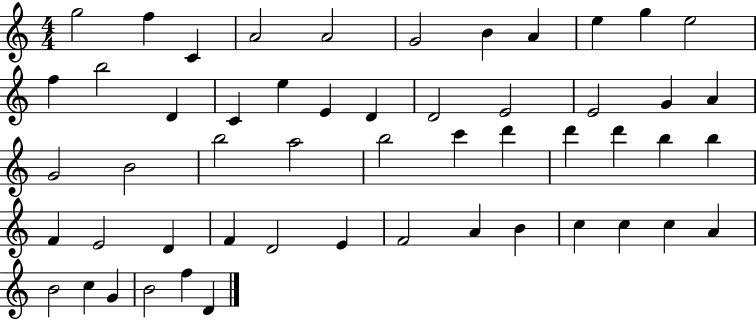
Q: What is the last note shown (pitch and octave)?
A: D4